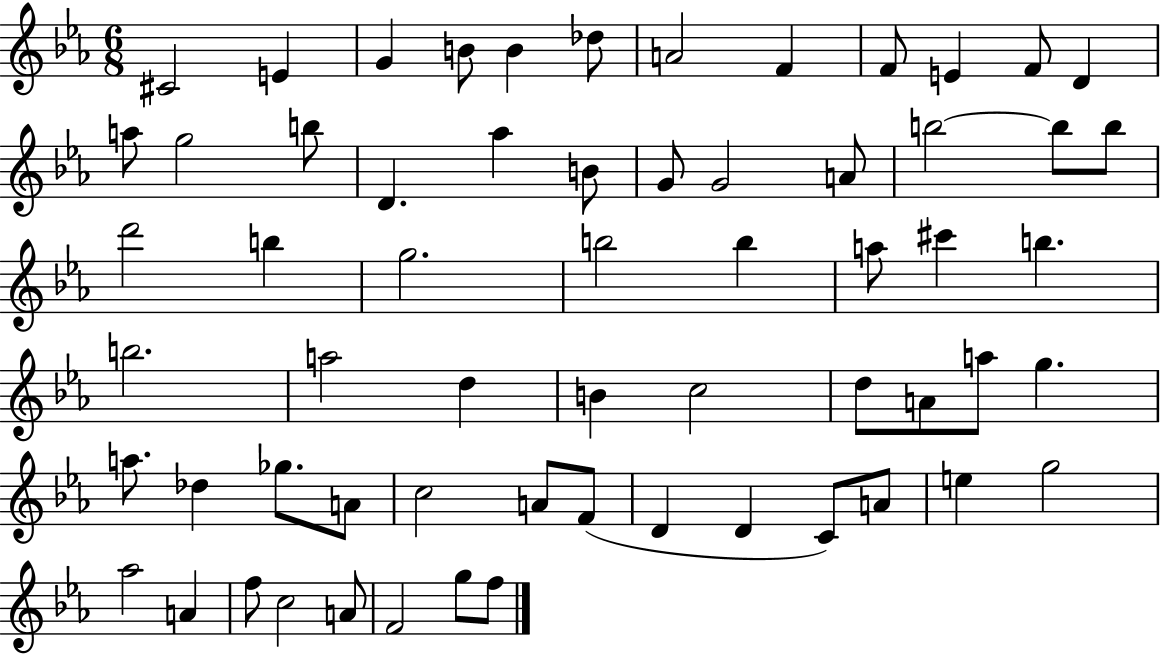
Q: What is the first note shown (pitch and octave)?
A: C#4